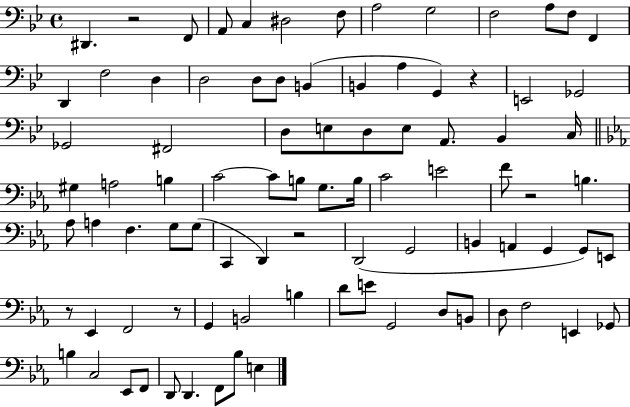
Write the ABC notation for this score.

X:1
T:
M:C
L:1/8
K:Bb clef=bass
^D,,3 z4 F,, | A,, C,2 ^D,4 F, | A,4 G,4 | F,4 A, F, F,,2 |
D,,2 F,4 D,2 | D,4 D, D, (=B,,2 | =B,,2 A,2 G,,2) z2 | =E,,4 _G,,4 |
_G,,4 ^F,,4 | D, =E, D, =E, A,,3/2 B,,2 C,/2 ||
K:Eb clef=bass
^G,2 =A,4 =B,2 | C4- C =B, G,3/2 =B,/2 | C4 =E4 | F z4 =B,3 |
A, =A,2 F,3 G, (G, | C,,2 D,,2) z4 | (D,,4 G,,4 | =B,,2 =A,,2 G,,2 G,,) =E,, |
z E,,2 F,,4 z | G,,2 =B,,4 =B,2 | D =E G,,4 D, =B,, | D, F,4 =E,,2 _G,, |
=B,2 C,4 E,, F,, | D,, D,,3 F,, B, =E,2 |]